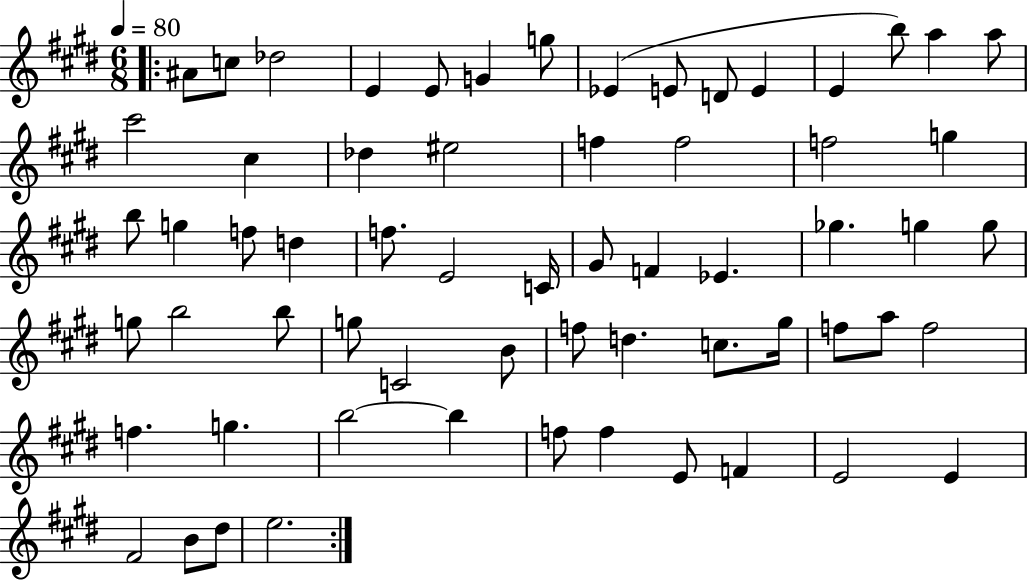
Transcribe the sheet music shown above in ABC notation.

X:1
T:
M:6/8
L:1/8
Q:1/4=80
K:E
|: ^A =c _d4 | E2 E =G2 =g | (_E2 =E =D =E2 | E2 b) a2 a |
c'4 c2 | _d2 ^e4 | =f2 =f4 | =f4 =g2 |
b =g2 =f =d2 | =f3/2 E4 =C/2 | G =F2 _E3 | _g3 =g2 =g |
=g b4 b | =g =C4 B | =f =d3 =c3/2 g/2 | =f a =f4 |
=f3 =g3 | b4- b2 | =f =f2 E =F2 | E4 E2 |
F4 B d | e6 :|